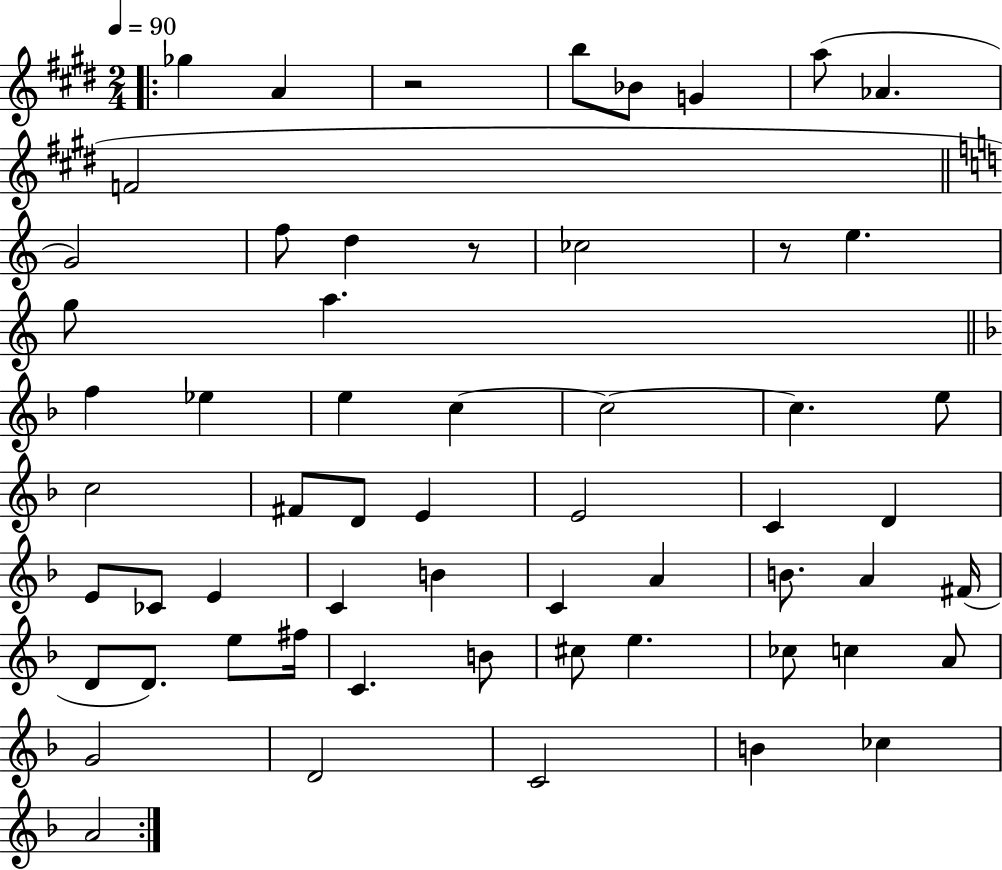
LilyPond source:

{
  \clef treble
  \numericTimeSignature
  \time 2/4
  \key e \major
  \tempo 4 = 90
  \repeat volta 2 { \bar ".|:" ges''4 a'4 | r2 | b''8 bes'8 g'4 | a''8( aes'4. | \break f'2 | \bar "||" \break \key c \major g'2) | f''8 d''4 r8 | ces''2 | r8 e''4. | \break g''8 a''4. | \bar "||" \break \key d \minor f''4 ees''4 | e''4 c''4~ | c''2~ | c''4. e''8 | \break c''2 | fis'8 d'8 e'4 | e'2 | c'4 d'4 | \break e'8 ces'8 e'4 | c'4 b'4 | c'4 a'4 | b'8. a'4 fis'16( | \break d'8 d'8.) e''8 fis''16 | c'4. b'8 | cis''8 e''4. | ces''8 c''4 a'8 | \break g'2 | d'2 | c'2 | b'4 ces''4 | \break a'2 | }
}